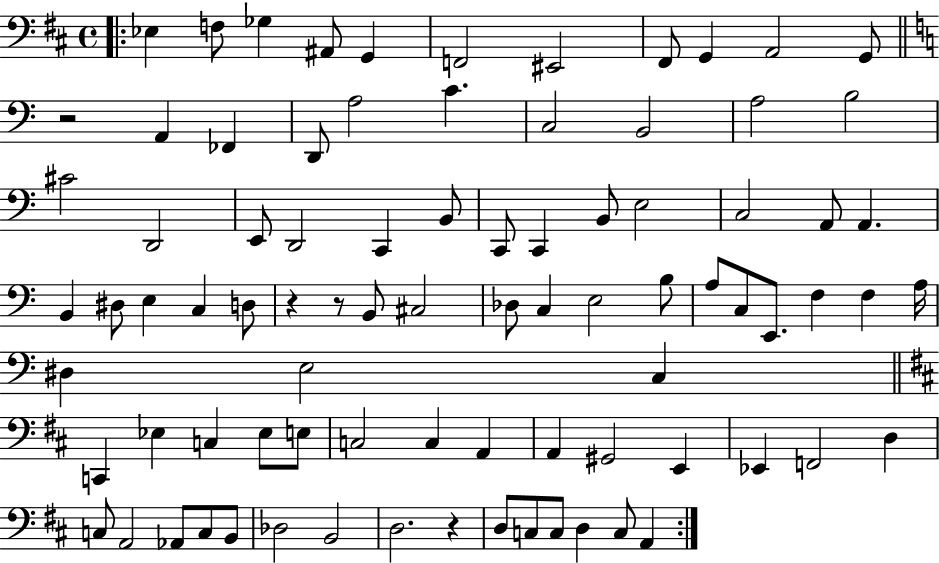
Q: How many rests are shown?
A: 4